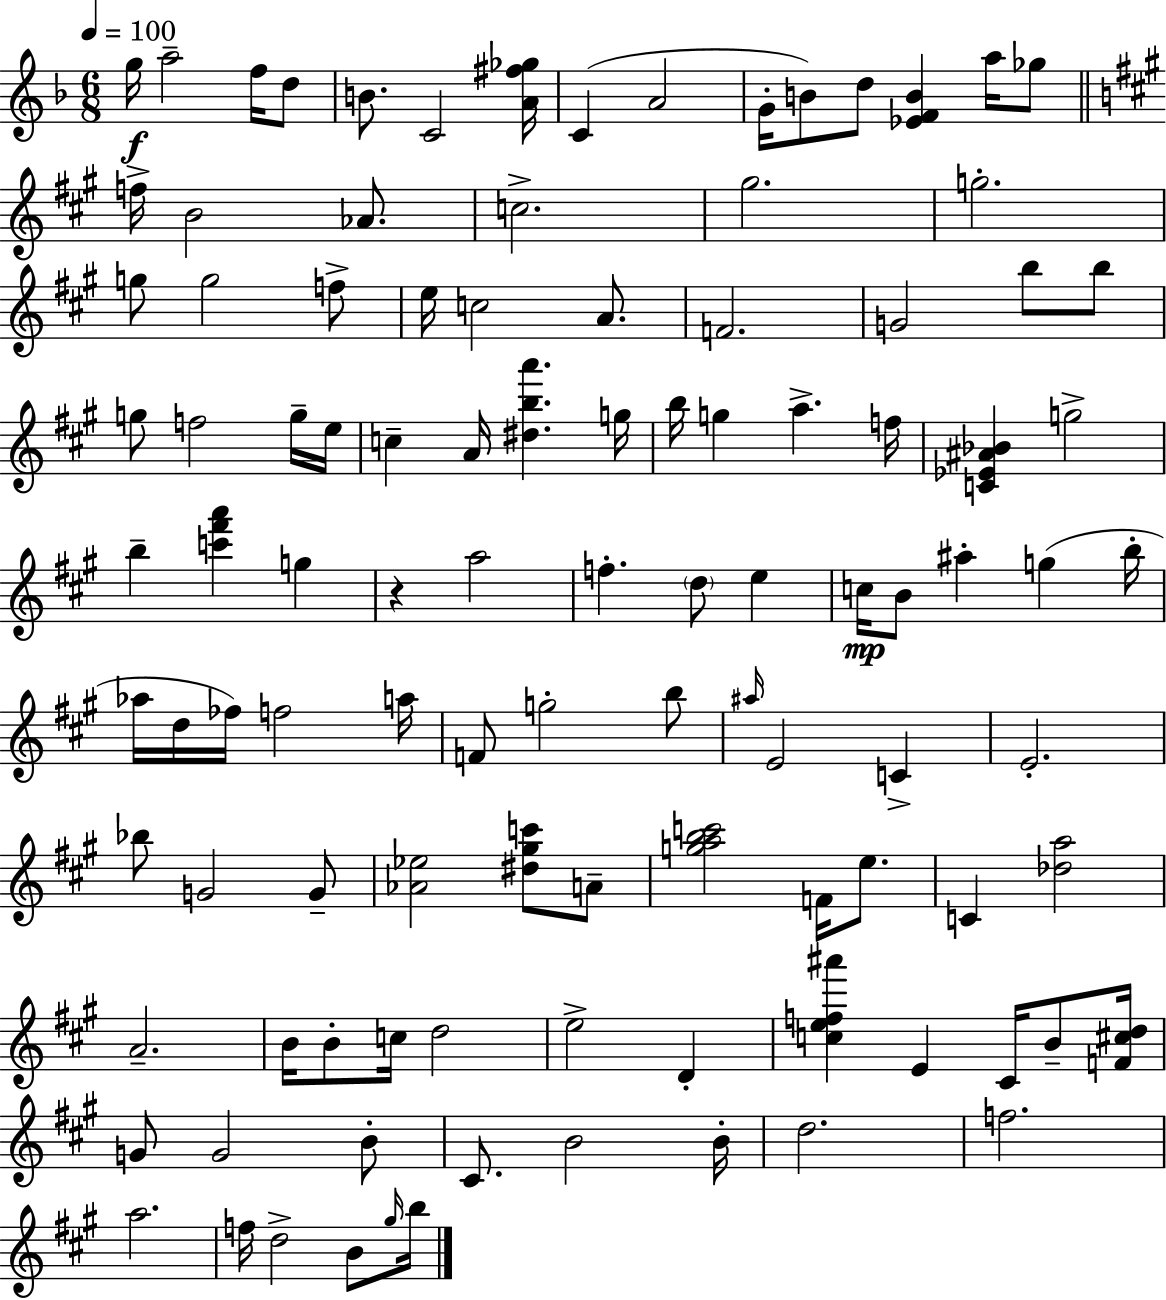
{
  \clef treble
  \numericTimeSignature
  \time 6/8
  \key f \major
  \tempo 4 = 100
  g''16\f a''2-- f''16 d''8 | b'8. c'2 <a' fis'' ges''>16 | c'4( a'2 | g'16-. b'8) d''8 <ees' f' b'>4 a''16 ges''8 | \break \bar "||" \break \key a \major f''16-> b'2 aes'8. | c''2.-> | gis''2. | g''2.-. | \break g''8 g''2 f''8-> | e''16 c''2 a'8. | f'2. | g'2 b''8 b''8 | \break g''8 f''2 g''16-- e''16 | c''4-- a'16 <dis'' b'' a'''>4. g''16 | b''16 g''4 a''4.-> f''16 | <c' ees' ais' bes'>4 g''2-> | \break b''4-- <c''' fis''' a'''>4 g''4 | r4 a''2 | f''4.-. \parenthesize d''8 e''4 | c''16\mp b'8 ais''4-. g''4( b''16-. | \break aes''16 d''16 fes''16) f''2 a''16 | f'8 g''2-. b''8 | \grace { ais''16 } e'2 c'4-> | e'2.-. | \break bes''8 g'2 g'8-- | <aes' ees''>2 <dis'' gis'' c'''>8 a'8-- | <g'' a'' b'' c'''>2 f'16 e''8. | c'4 <des'' a''>2 | \break a'2.-- | b'16 b'8-. c''16 d''2 | e''2-> d'4-. | <c'' e'' f'' ais'''>4 e'4 cis'16 b'8-- <f' cis'' d''>16 | \break g'8 g'2 b'8-. | cis'8. b'2 b'16-. | d''2. | f''2. | \break a''2. | f''16 d''2-> b'8 \grace { gis''16 } b''16 | \bar "|."
}